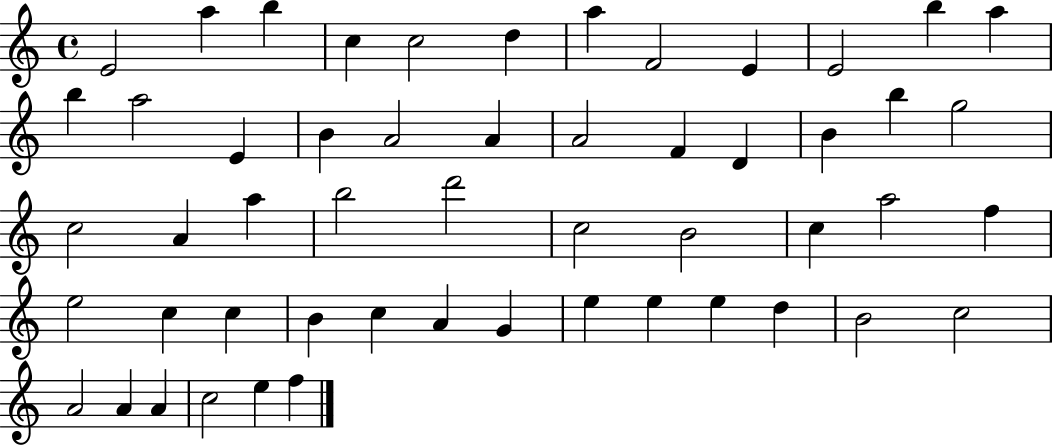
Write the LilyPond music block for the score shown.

{
  \clef treble
  \time 4/4
  \defaultTimeSignature
  \key c \major
  e'2 a''4 b''4 | c''4 c''2 d''4 | a''4 f'2 e'4 | e'2 b''4 a''4 | \break b''4 a''2 e'4 | b'4 a'2 a'4 | a'2 f'4 d'4 | b'4 b''4 g''2 | \break c''2 a'4 a''4 | b''2 d'''2 | c''2 b'2 | c''4 a''2 f''4 | \break e''2 c''4 c''4 | b'4 c''4 a'4 g'4 | e''4 e''4 e''4 d''4 | b'2 c''2 | \break a'2 a'4 a'4 | c''2 e''4 f''4 | \bar "|."
}